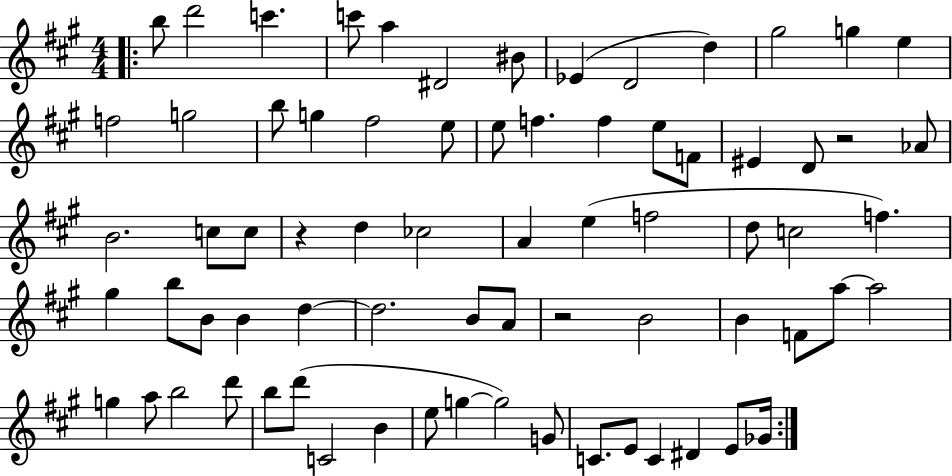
{
  \clef treble
  \numericTimeSignature
  \time 4/4
  \key a \major
  \repeat volta 2 { \bar ".|:" b''8 d'''2 c'''4. | c'''8 a''4 dis'2 bis'8 | ees'4( d'2 d''4) | gis''2 g''4 e''4 | \break f''2 g''2 | b''8 g''4 fis''2 e''8 | e''8 f''4. f''4 e''8 f'8 | eis'4 d'8 r2 aes'8 | \break b'2. c''8 c''8 | r4 d''4 ces''2 | a'4 e''4( f''2 | d''8 c''2 f''4.) | \break gis''4 b''8 b'8 b'4 d''4~ | d''2. b'8 a'8 | r2 b'2 | b'4 f'8 a''8~ a''2 | \break g''4 a''8 b''2 d'''8 | b''8 d'''8( c'2 b'4 | e''8 g''4~ g''2) g'8 | c'8. e'8 c'4 dis'4 e'8 ges'16 | \break }
}